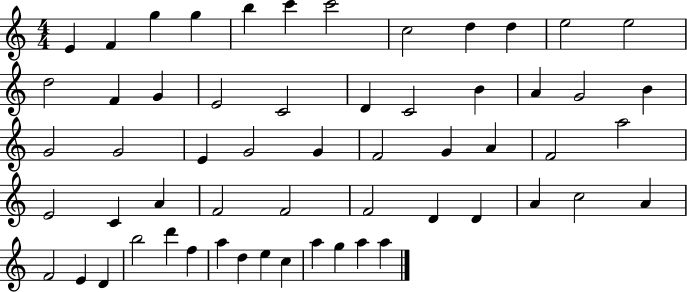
E4/q F4/q G5/q G5/q B5/q C6/q C6/h C5/h D5/q D5/q E5/h E5/h D5/h F4/q G4/q E4/h C4/h D4/q C4/h B4/q A4/q G4/h B4/q G4/h G4/h E4/q G4/h G4/q F4/h G4/q A4/q F4/h A5/h E4/h C4/q A4/q F4/h F4/h F4/h D4/q D4/q A4/q C5/h A4/q F4/h E4/q D4/q B5/h D6/q F5/q A5/q D5/q E5/q C5/q A5/q G5/q A5/q A5/q